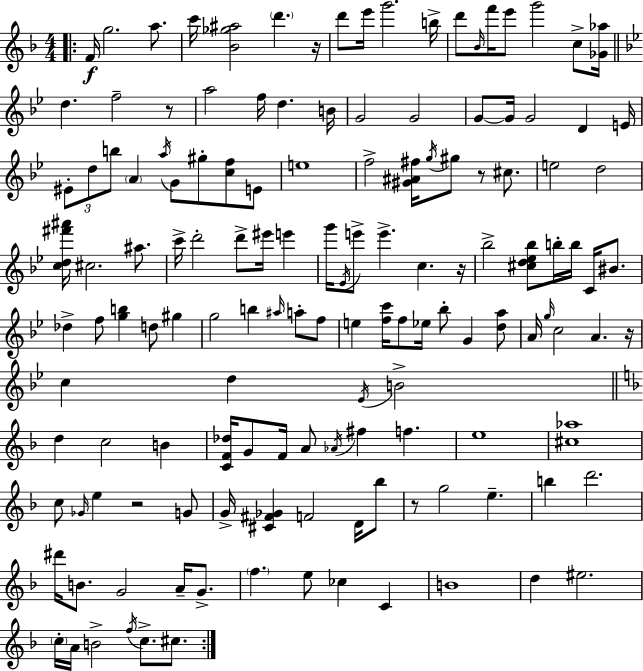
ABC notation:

X:1
T:
M:4/4
L:1/8
K:Dm
|: !f!F/2 g6 a3/2 | c'/2 [B_g^a]4 d'3 z/2 | d' e'/2 g'6 !accent!=b/2 | d' {B/2} f'/2 e' g'4 !accent!c [_G_a]/2 ||
K:Bb
d3 !tenuto!f4 z | a4 f/2 d3 =B/2 | G4 G4 | G- G/2 G4 D2 =E/2 |
(3.^E d =b A2 {/a/2} G .^g [cf] =E | =e8 | !accent!f4 [^G^A^f]/2 {/=g/2} ^g z ^c3/2 | =e4 d4 |
[cd^f'^a']/2 ^c6 ^a3/2 | !accent!c'/2 .d'4 !accent!d' ^e'/2 =e'2 | g'/2 {/E/2} !accent!=e' !accent!=e'3 c3 z/2 | !accent!b4 [^cdeb] .=b/2 =b/2 =C/2 ^B3/2 |
!accent!_d2 f [g=b]2 =d ^g2 | g4 =b2 {^a/2} .=a f | =e2 [fc']/2 f _e/2 .b G2 [da] | A/2 {g/2} c4 A3 z/2 |
c2 d2 {/E/2} !accent!=B4 ||
K:Dm
d2 c4 =B2 | [CF_d]/2 G F/2 A {/_A/2} ^f2 =f3 | e8 | [^c_a]8 |
c {_G/2} e2 z4 =G | !accent!G/2 [^C^F_G]2 =F4 D/2 b | z g4 !tenuto!e3 | =b2 d'6 |
^d'/2 =B3/2 G4 !tenuto!A/2 !accent!G3/2 | f3 e _c2 =C2 | =B8 | d2 ^e6 |
.c/2 A/2 !accent!=B4 {/f/2} !accent!c3/2 ^c3/2 :|